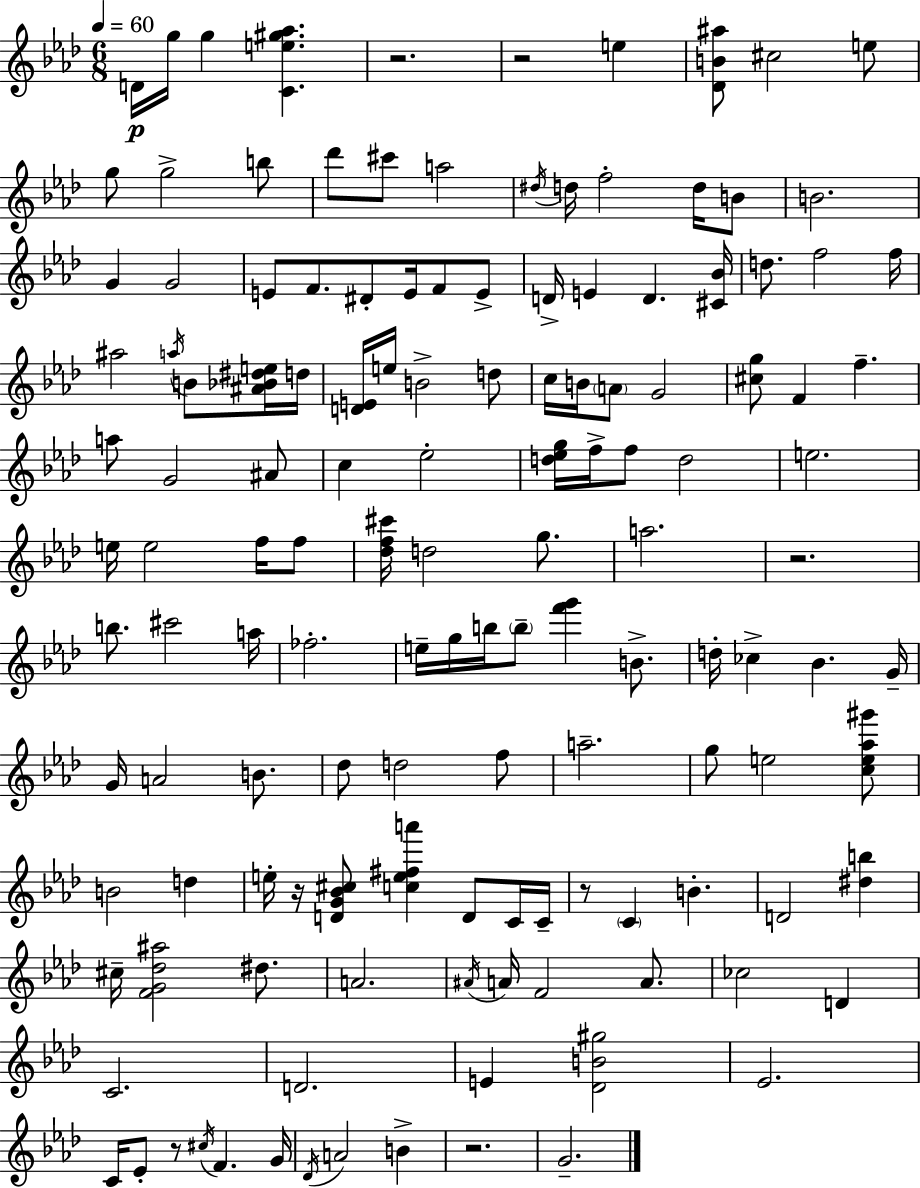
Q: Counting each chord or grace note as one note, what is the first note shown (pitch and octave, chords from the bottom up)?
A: D4